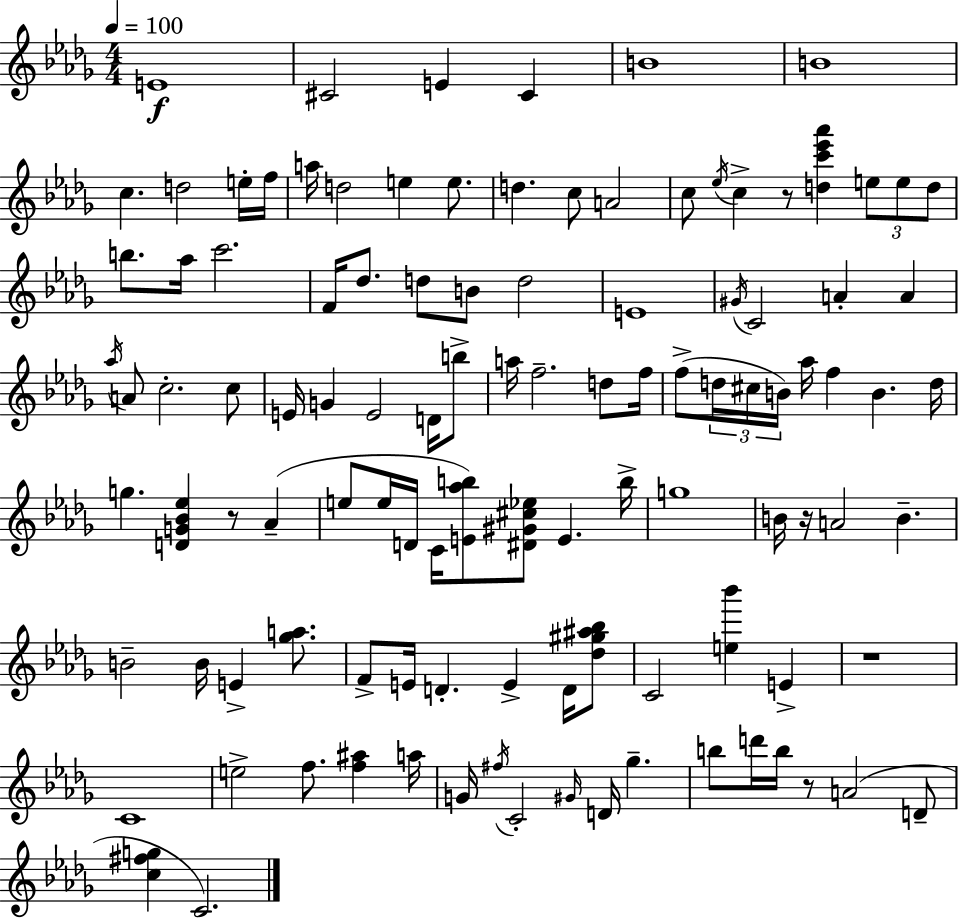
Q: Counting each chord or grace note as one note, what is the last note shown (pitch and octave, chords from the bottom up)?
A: C4